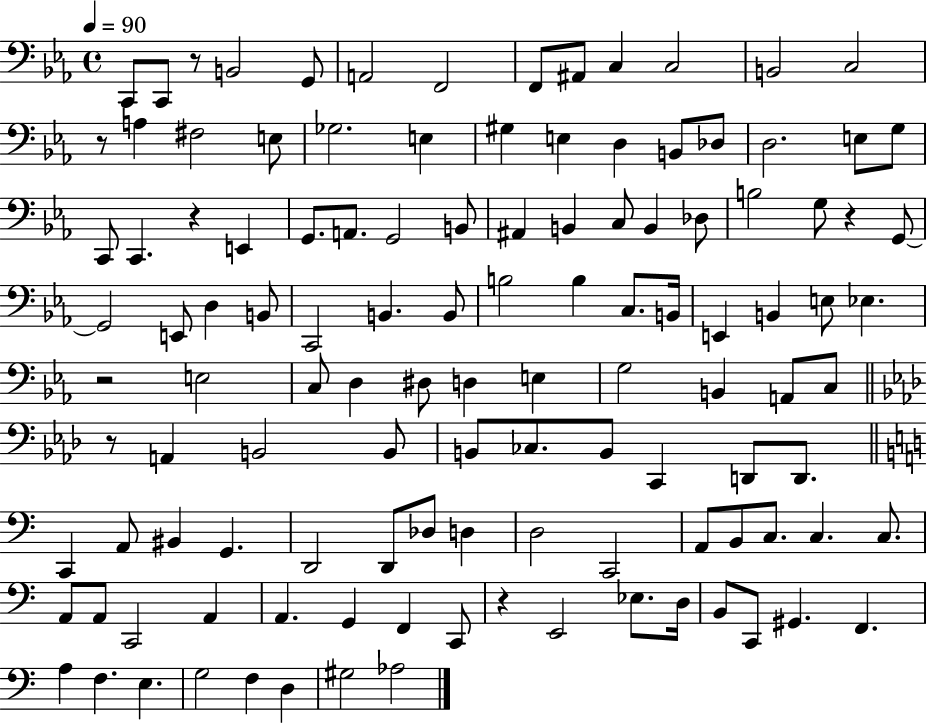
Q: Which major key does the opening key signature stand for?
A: Eb major